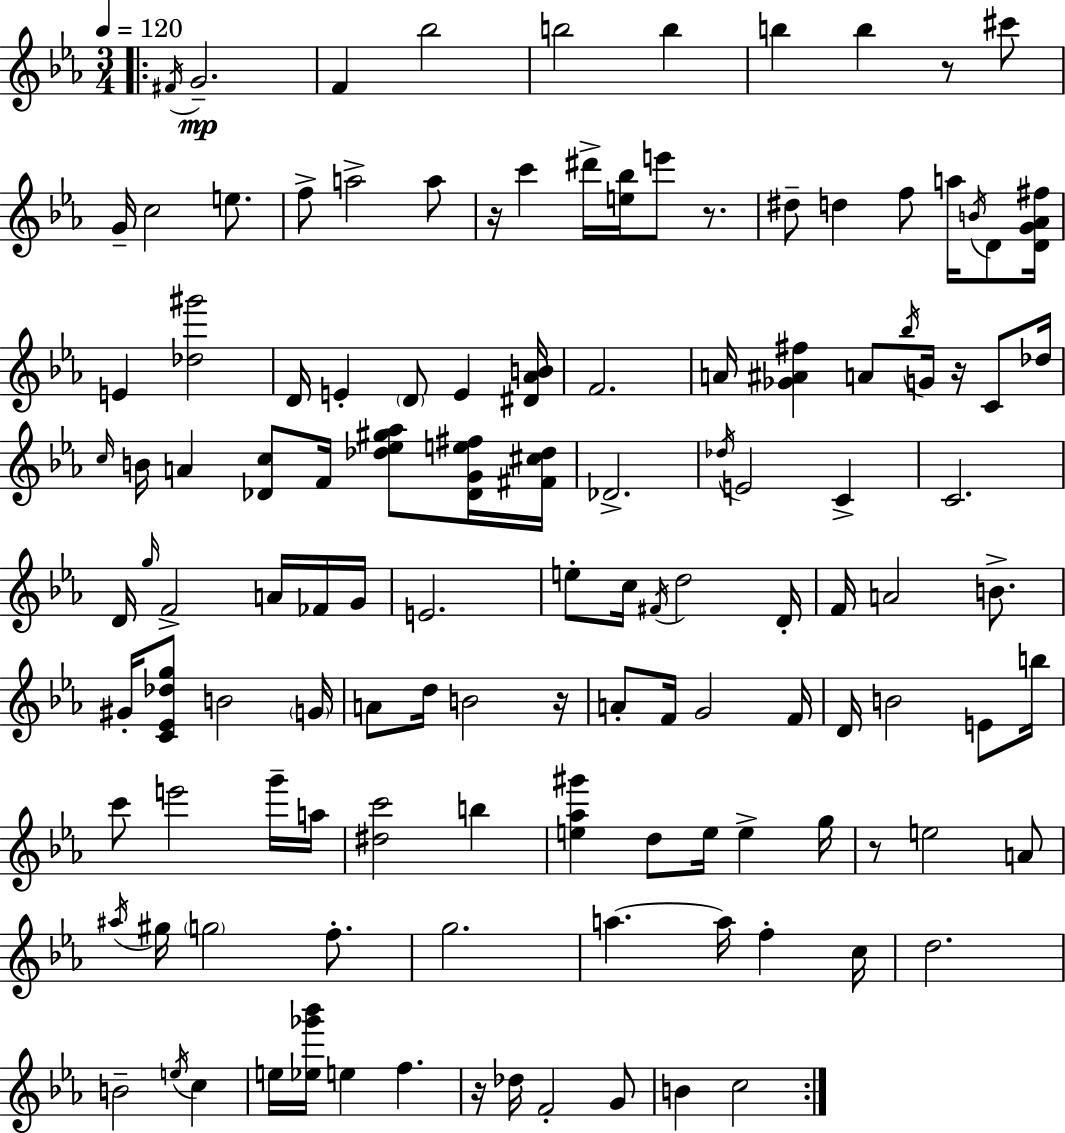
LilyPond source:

{
  \clef treble
  \numericTimeSignature
  \time 3/4
  \key c \minor
  \tempo 4 = 120
  \repeat volta 2 { \bar ".|:" \acciaccatura { fis'16 }\mp g'2.-- | f'4 bes''2 | b''2 b''4 | b''4 b''4 r8 cis'''8 | \break g'16-- c''2 e''8. | f''8-> a''2-> a''8 | r16 c'''4 dis'''16-> <e'' bes''>16 e'''8 r8. | dis''8-- d''4 f''8 a''16 \acciaccatura { b'16 } d'8 <d' g' aes' fis''>16 | \break e'4 <des'' gis'''>2 | d'16 e'4-. \parenthesize d'8 e'4 <dis' aes' b'>16 | f'2. | a'16 <ges' ais' fis''>4 a'8 \acciaccatura { bes''16 } g'16 r16 c'8 des''16 | \break \grace { c''16 } b'16 a'4 <des' c''>8 f'16 <des'' ees'' gis'' aes''>8 <des' g' e'' fis''>16 <fis' cis'' des''>16 | des'2.-> | \acciaccatura { des''16 } e'2 c'4-> | c'2. | \break d'16 \grace { g''16 } f'2-> a'16 fes'16 g'16 | e'2. | e''8-. c''16 \acciaccatura { fis'16 } d''2 d'16-. | f'16 a'2 b'8.-> | \break gis'16-. <c' ees' des'' g''>8 b'2 \parenthesize g'16 | a'8 d''16 b'2 r16 | a'8-. f'16 g'2 f'16 | d'16 b'2 e'8 b''16 | \break c'''8 e'''2 g'''16-- a''16 | <dis'' c'''>2 b''4 | <e'' aes'' gis'''>4 d''8 e''16 e''4-> g''16 | r8 e''2 a'8 | \break \acciaccatura { ais''16 } gis''16 \parenthesize g''2 f''8.-. | g''2. | a''4.~ a''16 f''4-. c''16 | d''2. | \break b'2-- \acciaccatura { e''16 } c''4 | e''16 <ees'' ges''' bes'''>16 e''4 f''4. | r16 des''16 f'2-. g'8 | b'4 c''2 | \break }
}